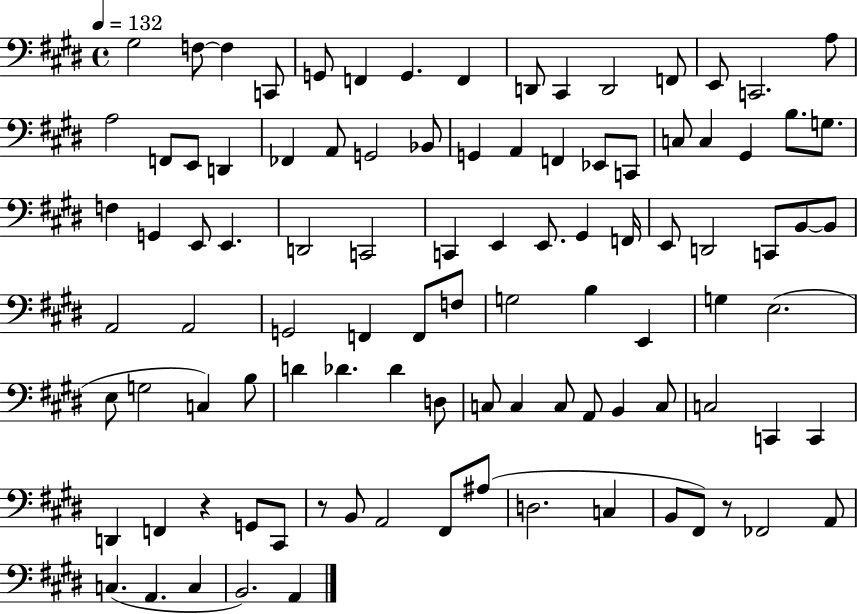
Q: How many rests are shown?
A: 3